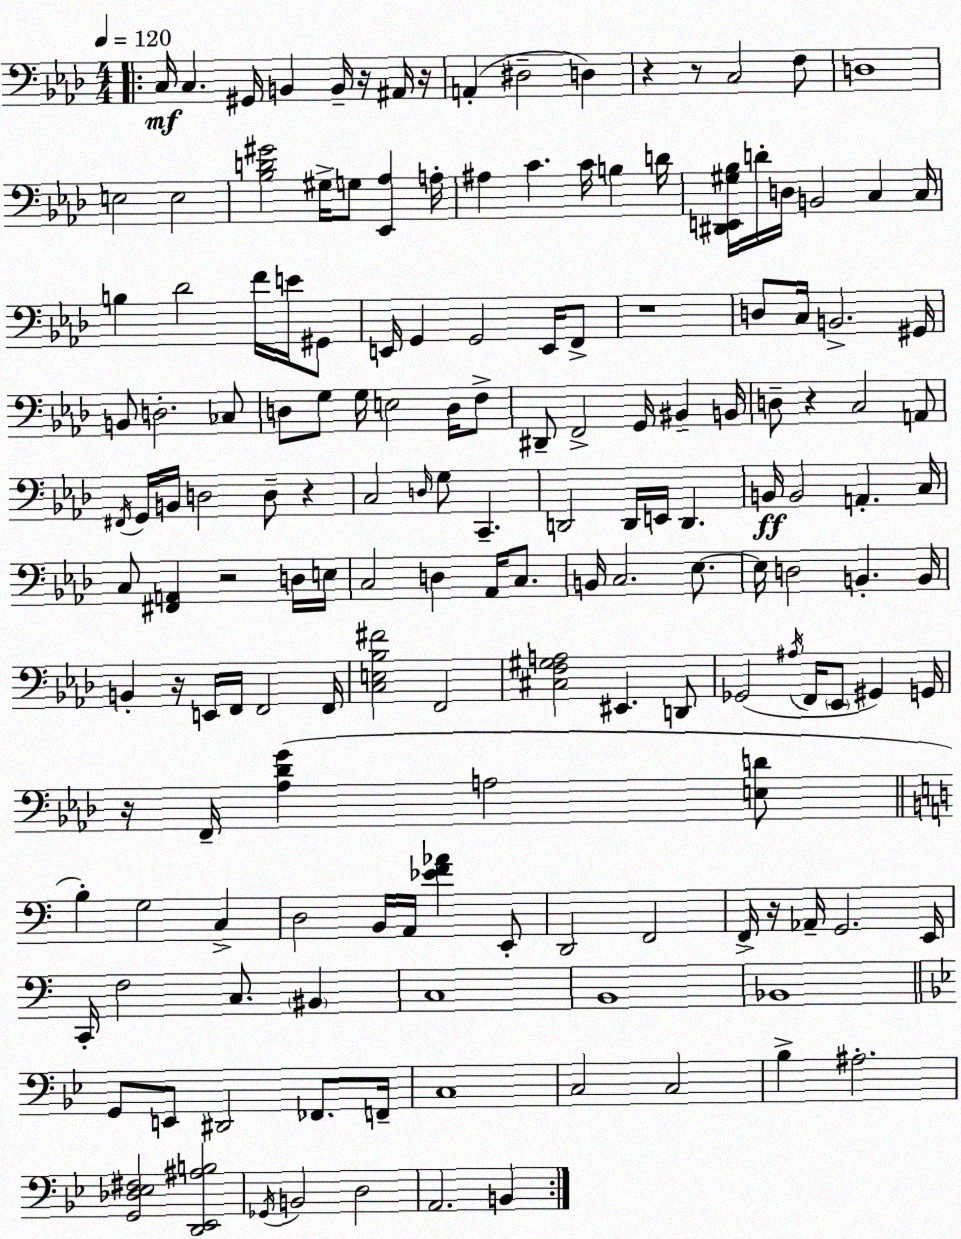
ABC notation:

X:1
T:
M:4/4
L:1/8
Q:1/4=120
K:Fm clef=bass
|: !mf!C,/2 C,3 ^G,,/2 =B,,2 !tenuto!=B,,/2 z/2 ^A,,/2 z/2 | (.=A,,2 !tenuto!^D,4 =D,2) | z2 z C,4 F, | =D,8 |
=E,4 =E,4 | [B,=D^G]4 !accent!^G,/2 =G, [E,,A,]2 .=A,/2 | ^A,2 C3 C/2 =B,2 =D/2 | [^D,,=E,,^G,B,]/2 .=D/2 =D,/2 =B,,4 C,2 C,/2 |
=B,2 D4 F/2 =E/2 ^G,, | =E,,/2 G,,2 G,,4 =E,,/2 !accent!F,, | z8 | =D, C,/2 !accent!=B,,6 ^G,,/2 |
=B,, .=D,6 _C, | =D, G, G,/2 =E,4 =D,/2 !accent!F, | !tenuto!^D,, !accent!F,,4 G,,/2 !tenuto!^B,,2 =B,,/2 | !tenuto!=D, z2 C,4 =A,, |
{/^F,,/2} G,,/2 =B,,/2 =D,4 !tenuto!=D, z2 | C,4 {=D,/2} G, !tenuto!C,,3 | =D,,4 =D,,/2 =E,,/2 =D,,3 | !ff!=B,,/2 =B,,4 .=A,,3 C,/2 |
C, [^F,,=A,,]2 z4 =D,/2 =E,/2 | C,4 =D,2 A,,/2 C,3/2 | =B,,/2 C,6 E,3/2- | E,/2 =D,4 .=B,,3 =B,,/2 |
.=B,,2 z/2 =E,,/2 F,,/2 F,,4 F,,/2 | [C,=E,B,^F]4 =F,,4 | [^C,F,^G,=A,]4 ^E,,3 =D,, | (_G,,4 {/^A,/2} F,,/2 E,, ^G,,2) =G,,/2 |
z/2 !tenuto!F,,/2 ([A,DG]2 =A,4 [=E,=D] ||
K:Am clef=bass
.B,2) G,4 !accent!C,2 | D,4 B,,/2 A,,/2 [_EF_A]2 .=E,, | D,,4 F,,4 | !accent!F,,/2 z/2 !tenuto!_A,,/2 G,,6 E,,/2 |
.C,,/2 F,4 C,3/2 ^B,,2 | C,8 | B,,8 | _B,,8 ||
K:Gm clef=bass
G,, =E,, ^D,,4 _F,,3/2 !tenuto!=F,,/2 | C,8 | C,4 C,4 | !accent!B,2 .^A,6 |
[G,,_D,E,^F,]4 [=D,,E,,^A,=B,]4 | {/_G,,/2} =B,,4 D,4 | A,,6 =B,,2 :|